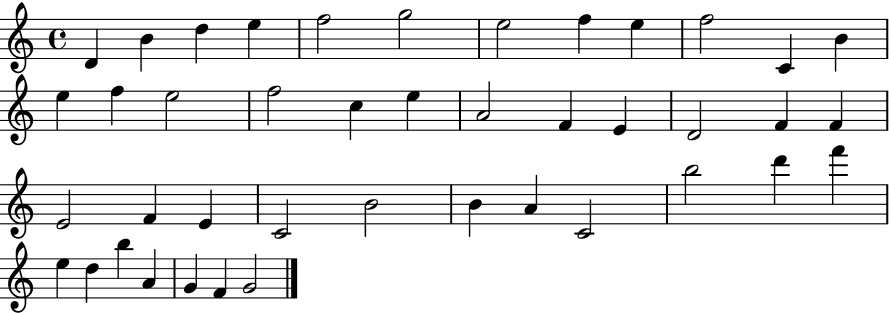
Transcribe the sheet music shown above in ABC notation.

X:1
T:
M:C
L:1/8
K:C
D2 B2 d2 e2 | f4 g4 | e4 f2 e2 | f4 C2 B2 |
e2 f2 e4 | f4 c2 e2 | A4 F2 E2 | D4 F2 F2 |
E4 F2 E2 | C4 B4 | B2 A2 C4 | b4 d'2 f'2 |
e2 d2 b2 A2 | G2 F2 G4 |]